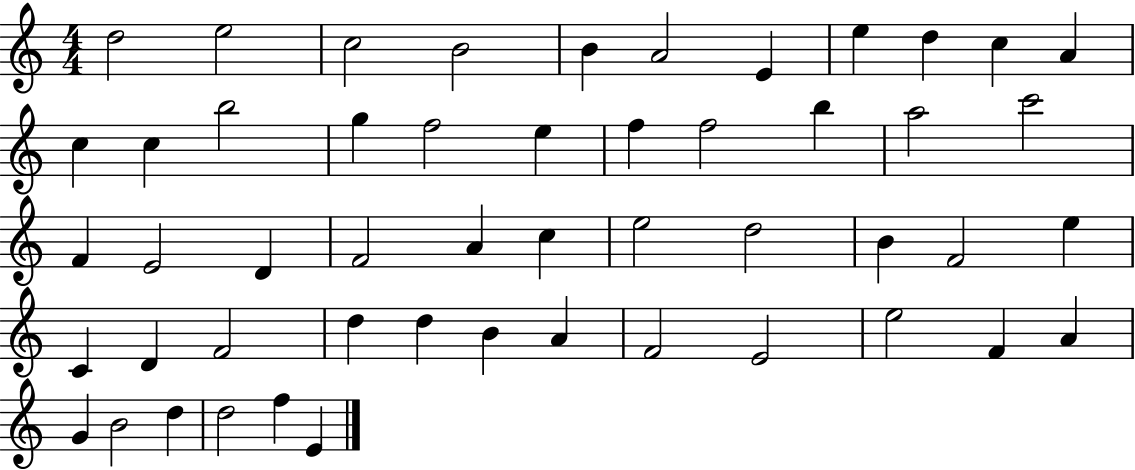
X:1
T:
M:4/4
L:1/8
K:C
d4 e4 | c4 B4 | B2 A4 E2 | e2 d2 c2 A2 |
c2 c2 b4 | g2 f4 e2 | f2 f4 b2 | a4 c'4 |
F2 E4 D2 | F4 A2 c2 | e4 d4 | B2 F4 e2 |
C2 D2 F4 | d2 d2 B2 A2 | F4 E4 | e4 F2 A2 |
G2 B4 d2 | d4 f2 E2 |]